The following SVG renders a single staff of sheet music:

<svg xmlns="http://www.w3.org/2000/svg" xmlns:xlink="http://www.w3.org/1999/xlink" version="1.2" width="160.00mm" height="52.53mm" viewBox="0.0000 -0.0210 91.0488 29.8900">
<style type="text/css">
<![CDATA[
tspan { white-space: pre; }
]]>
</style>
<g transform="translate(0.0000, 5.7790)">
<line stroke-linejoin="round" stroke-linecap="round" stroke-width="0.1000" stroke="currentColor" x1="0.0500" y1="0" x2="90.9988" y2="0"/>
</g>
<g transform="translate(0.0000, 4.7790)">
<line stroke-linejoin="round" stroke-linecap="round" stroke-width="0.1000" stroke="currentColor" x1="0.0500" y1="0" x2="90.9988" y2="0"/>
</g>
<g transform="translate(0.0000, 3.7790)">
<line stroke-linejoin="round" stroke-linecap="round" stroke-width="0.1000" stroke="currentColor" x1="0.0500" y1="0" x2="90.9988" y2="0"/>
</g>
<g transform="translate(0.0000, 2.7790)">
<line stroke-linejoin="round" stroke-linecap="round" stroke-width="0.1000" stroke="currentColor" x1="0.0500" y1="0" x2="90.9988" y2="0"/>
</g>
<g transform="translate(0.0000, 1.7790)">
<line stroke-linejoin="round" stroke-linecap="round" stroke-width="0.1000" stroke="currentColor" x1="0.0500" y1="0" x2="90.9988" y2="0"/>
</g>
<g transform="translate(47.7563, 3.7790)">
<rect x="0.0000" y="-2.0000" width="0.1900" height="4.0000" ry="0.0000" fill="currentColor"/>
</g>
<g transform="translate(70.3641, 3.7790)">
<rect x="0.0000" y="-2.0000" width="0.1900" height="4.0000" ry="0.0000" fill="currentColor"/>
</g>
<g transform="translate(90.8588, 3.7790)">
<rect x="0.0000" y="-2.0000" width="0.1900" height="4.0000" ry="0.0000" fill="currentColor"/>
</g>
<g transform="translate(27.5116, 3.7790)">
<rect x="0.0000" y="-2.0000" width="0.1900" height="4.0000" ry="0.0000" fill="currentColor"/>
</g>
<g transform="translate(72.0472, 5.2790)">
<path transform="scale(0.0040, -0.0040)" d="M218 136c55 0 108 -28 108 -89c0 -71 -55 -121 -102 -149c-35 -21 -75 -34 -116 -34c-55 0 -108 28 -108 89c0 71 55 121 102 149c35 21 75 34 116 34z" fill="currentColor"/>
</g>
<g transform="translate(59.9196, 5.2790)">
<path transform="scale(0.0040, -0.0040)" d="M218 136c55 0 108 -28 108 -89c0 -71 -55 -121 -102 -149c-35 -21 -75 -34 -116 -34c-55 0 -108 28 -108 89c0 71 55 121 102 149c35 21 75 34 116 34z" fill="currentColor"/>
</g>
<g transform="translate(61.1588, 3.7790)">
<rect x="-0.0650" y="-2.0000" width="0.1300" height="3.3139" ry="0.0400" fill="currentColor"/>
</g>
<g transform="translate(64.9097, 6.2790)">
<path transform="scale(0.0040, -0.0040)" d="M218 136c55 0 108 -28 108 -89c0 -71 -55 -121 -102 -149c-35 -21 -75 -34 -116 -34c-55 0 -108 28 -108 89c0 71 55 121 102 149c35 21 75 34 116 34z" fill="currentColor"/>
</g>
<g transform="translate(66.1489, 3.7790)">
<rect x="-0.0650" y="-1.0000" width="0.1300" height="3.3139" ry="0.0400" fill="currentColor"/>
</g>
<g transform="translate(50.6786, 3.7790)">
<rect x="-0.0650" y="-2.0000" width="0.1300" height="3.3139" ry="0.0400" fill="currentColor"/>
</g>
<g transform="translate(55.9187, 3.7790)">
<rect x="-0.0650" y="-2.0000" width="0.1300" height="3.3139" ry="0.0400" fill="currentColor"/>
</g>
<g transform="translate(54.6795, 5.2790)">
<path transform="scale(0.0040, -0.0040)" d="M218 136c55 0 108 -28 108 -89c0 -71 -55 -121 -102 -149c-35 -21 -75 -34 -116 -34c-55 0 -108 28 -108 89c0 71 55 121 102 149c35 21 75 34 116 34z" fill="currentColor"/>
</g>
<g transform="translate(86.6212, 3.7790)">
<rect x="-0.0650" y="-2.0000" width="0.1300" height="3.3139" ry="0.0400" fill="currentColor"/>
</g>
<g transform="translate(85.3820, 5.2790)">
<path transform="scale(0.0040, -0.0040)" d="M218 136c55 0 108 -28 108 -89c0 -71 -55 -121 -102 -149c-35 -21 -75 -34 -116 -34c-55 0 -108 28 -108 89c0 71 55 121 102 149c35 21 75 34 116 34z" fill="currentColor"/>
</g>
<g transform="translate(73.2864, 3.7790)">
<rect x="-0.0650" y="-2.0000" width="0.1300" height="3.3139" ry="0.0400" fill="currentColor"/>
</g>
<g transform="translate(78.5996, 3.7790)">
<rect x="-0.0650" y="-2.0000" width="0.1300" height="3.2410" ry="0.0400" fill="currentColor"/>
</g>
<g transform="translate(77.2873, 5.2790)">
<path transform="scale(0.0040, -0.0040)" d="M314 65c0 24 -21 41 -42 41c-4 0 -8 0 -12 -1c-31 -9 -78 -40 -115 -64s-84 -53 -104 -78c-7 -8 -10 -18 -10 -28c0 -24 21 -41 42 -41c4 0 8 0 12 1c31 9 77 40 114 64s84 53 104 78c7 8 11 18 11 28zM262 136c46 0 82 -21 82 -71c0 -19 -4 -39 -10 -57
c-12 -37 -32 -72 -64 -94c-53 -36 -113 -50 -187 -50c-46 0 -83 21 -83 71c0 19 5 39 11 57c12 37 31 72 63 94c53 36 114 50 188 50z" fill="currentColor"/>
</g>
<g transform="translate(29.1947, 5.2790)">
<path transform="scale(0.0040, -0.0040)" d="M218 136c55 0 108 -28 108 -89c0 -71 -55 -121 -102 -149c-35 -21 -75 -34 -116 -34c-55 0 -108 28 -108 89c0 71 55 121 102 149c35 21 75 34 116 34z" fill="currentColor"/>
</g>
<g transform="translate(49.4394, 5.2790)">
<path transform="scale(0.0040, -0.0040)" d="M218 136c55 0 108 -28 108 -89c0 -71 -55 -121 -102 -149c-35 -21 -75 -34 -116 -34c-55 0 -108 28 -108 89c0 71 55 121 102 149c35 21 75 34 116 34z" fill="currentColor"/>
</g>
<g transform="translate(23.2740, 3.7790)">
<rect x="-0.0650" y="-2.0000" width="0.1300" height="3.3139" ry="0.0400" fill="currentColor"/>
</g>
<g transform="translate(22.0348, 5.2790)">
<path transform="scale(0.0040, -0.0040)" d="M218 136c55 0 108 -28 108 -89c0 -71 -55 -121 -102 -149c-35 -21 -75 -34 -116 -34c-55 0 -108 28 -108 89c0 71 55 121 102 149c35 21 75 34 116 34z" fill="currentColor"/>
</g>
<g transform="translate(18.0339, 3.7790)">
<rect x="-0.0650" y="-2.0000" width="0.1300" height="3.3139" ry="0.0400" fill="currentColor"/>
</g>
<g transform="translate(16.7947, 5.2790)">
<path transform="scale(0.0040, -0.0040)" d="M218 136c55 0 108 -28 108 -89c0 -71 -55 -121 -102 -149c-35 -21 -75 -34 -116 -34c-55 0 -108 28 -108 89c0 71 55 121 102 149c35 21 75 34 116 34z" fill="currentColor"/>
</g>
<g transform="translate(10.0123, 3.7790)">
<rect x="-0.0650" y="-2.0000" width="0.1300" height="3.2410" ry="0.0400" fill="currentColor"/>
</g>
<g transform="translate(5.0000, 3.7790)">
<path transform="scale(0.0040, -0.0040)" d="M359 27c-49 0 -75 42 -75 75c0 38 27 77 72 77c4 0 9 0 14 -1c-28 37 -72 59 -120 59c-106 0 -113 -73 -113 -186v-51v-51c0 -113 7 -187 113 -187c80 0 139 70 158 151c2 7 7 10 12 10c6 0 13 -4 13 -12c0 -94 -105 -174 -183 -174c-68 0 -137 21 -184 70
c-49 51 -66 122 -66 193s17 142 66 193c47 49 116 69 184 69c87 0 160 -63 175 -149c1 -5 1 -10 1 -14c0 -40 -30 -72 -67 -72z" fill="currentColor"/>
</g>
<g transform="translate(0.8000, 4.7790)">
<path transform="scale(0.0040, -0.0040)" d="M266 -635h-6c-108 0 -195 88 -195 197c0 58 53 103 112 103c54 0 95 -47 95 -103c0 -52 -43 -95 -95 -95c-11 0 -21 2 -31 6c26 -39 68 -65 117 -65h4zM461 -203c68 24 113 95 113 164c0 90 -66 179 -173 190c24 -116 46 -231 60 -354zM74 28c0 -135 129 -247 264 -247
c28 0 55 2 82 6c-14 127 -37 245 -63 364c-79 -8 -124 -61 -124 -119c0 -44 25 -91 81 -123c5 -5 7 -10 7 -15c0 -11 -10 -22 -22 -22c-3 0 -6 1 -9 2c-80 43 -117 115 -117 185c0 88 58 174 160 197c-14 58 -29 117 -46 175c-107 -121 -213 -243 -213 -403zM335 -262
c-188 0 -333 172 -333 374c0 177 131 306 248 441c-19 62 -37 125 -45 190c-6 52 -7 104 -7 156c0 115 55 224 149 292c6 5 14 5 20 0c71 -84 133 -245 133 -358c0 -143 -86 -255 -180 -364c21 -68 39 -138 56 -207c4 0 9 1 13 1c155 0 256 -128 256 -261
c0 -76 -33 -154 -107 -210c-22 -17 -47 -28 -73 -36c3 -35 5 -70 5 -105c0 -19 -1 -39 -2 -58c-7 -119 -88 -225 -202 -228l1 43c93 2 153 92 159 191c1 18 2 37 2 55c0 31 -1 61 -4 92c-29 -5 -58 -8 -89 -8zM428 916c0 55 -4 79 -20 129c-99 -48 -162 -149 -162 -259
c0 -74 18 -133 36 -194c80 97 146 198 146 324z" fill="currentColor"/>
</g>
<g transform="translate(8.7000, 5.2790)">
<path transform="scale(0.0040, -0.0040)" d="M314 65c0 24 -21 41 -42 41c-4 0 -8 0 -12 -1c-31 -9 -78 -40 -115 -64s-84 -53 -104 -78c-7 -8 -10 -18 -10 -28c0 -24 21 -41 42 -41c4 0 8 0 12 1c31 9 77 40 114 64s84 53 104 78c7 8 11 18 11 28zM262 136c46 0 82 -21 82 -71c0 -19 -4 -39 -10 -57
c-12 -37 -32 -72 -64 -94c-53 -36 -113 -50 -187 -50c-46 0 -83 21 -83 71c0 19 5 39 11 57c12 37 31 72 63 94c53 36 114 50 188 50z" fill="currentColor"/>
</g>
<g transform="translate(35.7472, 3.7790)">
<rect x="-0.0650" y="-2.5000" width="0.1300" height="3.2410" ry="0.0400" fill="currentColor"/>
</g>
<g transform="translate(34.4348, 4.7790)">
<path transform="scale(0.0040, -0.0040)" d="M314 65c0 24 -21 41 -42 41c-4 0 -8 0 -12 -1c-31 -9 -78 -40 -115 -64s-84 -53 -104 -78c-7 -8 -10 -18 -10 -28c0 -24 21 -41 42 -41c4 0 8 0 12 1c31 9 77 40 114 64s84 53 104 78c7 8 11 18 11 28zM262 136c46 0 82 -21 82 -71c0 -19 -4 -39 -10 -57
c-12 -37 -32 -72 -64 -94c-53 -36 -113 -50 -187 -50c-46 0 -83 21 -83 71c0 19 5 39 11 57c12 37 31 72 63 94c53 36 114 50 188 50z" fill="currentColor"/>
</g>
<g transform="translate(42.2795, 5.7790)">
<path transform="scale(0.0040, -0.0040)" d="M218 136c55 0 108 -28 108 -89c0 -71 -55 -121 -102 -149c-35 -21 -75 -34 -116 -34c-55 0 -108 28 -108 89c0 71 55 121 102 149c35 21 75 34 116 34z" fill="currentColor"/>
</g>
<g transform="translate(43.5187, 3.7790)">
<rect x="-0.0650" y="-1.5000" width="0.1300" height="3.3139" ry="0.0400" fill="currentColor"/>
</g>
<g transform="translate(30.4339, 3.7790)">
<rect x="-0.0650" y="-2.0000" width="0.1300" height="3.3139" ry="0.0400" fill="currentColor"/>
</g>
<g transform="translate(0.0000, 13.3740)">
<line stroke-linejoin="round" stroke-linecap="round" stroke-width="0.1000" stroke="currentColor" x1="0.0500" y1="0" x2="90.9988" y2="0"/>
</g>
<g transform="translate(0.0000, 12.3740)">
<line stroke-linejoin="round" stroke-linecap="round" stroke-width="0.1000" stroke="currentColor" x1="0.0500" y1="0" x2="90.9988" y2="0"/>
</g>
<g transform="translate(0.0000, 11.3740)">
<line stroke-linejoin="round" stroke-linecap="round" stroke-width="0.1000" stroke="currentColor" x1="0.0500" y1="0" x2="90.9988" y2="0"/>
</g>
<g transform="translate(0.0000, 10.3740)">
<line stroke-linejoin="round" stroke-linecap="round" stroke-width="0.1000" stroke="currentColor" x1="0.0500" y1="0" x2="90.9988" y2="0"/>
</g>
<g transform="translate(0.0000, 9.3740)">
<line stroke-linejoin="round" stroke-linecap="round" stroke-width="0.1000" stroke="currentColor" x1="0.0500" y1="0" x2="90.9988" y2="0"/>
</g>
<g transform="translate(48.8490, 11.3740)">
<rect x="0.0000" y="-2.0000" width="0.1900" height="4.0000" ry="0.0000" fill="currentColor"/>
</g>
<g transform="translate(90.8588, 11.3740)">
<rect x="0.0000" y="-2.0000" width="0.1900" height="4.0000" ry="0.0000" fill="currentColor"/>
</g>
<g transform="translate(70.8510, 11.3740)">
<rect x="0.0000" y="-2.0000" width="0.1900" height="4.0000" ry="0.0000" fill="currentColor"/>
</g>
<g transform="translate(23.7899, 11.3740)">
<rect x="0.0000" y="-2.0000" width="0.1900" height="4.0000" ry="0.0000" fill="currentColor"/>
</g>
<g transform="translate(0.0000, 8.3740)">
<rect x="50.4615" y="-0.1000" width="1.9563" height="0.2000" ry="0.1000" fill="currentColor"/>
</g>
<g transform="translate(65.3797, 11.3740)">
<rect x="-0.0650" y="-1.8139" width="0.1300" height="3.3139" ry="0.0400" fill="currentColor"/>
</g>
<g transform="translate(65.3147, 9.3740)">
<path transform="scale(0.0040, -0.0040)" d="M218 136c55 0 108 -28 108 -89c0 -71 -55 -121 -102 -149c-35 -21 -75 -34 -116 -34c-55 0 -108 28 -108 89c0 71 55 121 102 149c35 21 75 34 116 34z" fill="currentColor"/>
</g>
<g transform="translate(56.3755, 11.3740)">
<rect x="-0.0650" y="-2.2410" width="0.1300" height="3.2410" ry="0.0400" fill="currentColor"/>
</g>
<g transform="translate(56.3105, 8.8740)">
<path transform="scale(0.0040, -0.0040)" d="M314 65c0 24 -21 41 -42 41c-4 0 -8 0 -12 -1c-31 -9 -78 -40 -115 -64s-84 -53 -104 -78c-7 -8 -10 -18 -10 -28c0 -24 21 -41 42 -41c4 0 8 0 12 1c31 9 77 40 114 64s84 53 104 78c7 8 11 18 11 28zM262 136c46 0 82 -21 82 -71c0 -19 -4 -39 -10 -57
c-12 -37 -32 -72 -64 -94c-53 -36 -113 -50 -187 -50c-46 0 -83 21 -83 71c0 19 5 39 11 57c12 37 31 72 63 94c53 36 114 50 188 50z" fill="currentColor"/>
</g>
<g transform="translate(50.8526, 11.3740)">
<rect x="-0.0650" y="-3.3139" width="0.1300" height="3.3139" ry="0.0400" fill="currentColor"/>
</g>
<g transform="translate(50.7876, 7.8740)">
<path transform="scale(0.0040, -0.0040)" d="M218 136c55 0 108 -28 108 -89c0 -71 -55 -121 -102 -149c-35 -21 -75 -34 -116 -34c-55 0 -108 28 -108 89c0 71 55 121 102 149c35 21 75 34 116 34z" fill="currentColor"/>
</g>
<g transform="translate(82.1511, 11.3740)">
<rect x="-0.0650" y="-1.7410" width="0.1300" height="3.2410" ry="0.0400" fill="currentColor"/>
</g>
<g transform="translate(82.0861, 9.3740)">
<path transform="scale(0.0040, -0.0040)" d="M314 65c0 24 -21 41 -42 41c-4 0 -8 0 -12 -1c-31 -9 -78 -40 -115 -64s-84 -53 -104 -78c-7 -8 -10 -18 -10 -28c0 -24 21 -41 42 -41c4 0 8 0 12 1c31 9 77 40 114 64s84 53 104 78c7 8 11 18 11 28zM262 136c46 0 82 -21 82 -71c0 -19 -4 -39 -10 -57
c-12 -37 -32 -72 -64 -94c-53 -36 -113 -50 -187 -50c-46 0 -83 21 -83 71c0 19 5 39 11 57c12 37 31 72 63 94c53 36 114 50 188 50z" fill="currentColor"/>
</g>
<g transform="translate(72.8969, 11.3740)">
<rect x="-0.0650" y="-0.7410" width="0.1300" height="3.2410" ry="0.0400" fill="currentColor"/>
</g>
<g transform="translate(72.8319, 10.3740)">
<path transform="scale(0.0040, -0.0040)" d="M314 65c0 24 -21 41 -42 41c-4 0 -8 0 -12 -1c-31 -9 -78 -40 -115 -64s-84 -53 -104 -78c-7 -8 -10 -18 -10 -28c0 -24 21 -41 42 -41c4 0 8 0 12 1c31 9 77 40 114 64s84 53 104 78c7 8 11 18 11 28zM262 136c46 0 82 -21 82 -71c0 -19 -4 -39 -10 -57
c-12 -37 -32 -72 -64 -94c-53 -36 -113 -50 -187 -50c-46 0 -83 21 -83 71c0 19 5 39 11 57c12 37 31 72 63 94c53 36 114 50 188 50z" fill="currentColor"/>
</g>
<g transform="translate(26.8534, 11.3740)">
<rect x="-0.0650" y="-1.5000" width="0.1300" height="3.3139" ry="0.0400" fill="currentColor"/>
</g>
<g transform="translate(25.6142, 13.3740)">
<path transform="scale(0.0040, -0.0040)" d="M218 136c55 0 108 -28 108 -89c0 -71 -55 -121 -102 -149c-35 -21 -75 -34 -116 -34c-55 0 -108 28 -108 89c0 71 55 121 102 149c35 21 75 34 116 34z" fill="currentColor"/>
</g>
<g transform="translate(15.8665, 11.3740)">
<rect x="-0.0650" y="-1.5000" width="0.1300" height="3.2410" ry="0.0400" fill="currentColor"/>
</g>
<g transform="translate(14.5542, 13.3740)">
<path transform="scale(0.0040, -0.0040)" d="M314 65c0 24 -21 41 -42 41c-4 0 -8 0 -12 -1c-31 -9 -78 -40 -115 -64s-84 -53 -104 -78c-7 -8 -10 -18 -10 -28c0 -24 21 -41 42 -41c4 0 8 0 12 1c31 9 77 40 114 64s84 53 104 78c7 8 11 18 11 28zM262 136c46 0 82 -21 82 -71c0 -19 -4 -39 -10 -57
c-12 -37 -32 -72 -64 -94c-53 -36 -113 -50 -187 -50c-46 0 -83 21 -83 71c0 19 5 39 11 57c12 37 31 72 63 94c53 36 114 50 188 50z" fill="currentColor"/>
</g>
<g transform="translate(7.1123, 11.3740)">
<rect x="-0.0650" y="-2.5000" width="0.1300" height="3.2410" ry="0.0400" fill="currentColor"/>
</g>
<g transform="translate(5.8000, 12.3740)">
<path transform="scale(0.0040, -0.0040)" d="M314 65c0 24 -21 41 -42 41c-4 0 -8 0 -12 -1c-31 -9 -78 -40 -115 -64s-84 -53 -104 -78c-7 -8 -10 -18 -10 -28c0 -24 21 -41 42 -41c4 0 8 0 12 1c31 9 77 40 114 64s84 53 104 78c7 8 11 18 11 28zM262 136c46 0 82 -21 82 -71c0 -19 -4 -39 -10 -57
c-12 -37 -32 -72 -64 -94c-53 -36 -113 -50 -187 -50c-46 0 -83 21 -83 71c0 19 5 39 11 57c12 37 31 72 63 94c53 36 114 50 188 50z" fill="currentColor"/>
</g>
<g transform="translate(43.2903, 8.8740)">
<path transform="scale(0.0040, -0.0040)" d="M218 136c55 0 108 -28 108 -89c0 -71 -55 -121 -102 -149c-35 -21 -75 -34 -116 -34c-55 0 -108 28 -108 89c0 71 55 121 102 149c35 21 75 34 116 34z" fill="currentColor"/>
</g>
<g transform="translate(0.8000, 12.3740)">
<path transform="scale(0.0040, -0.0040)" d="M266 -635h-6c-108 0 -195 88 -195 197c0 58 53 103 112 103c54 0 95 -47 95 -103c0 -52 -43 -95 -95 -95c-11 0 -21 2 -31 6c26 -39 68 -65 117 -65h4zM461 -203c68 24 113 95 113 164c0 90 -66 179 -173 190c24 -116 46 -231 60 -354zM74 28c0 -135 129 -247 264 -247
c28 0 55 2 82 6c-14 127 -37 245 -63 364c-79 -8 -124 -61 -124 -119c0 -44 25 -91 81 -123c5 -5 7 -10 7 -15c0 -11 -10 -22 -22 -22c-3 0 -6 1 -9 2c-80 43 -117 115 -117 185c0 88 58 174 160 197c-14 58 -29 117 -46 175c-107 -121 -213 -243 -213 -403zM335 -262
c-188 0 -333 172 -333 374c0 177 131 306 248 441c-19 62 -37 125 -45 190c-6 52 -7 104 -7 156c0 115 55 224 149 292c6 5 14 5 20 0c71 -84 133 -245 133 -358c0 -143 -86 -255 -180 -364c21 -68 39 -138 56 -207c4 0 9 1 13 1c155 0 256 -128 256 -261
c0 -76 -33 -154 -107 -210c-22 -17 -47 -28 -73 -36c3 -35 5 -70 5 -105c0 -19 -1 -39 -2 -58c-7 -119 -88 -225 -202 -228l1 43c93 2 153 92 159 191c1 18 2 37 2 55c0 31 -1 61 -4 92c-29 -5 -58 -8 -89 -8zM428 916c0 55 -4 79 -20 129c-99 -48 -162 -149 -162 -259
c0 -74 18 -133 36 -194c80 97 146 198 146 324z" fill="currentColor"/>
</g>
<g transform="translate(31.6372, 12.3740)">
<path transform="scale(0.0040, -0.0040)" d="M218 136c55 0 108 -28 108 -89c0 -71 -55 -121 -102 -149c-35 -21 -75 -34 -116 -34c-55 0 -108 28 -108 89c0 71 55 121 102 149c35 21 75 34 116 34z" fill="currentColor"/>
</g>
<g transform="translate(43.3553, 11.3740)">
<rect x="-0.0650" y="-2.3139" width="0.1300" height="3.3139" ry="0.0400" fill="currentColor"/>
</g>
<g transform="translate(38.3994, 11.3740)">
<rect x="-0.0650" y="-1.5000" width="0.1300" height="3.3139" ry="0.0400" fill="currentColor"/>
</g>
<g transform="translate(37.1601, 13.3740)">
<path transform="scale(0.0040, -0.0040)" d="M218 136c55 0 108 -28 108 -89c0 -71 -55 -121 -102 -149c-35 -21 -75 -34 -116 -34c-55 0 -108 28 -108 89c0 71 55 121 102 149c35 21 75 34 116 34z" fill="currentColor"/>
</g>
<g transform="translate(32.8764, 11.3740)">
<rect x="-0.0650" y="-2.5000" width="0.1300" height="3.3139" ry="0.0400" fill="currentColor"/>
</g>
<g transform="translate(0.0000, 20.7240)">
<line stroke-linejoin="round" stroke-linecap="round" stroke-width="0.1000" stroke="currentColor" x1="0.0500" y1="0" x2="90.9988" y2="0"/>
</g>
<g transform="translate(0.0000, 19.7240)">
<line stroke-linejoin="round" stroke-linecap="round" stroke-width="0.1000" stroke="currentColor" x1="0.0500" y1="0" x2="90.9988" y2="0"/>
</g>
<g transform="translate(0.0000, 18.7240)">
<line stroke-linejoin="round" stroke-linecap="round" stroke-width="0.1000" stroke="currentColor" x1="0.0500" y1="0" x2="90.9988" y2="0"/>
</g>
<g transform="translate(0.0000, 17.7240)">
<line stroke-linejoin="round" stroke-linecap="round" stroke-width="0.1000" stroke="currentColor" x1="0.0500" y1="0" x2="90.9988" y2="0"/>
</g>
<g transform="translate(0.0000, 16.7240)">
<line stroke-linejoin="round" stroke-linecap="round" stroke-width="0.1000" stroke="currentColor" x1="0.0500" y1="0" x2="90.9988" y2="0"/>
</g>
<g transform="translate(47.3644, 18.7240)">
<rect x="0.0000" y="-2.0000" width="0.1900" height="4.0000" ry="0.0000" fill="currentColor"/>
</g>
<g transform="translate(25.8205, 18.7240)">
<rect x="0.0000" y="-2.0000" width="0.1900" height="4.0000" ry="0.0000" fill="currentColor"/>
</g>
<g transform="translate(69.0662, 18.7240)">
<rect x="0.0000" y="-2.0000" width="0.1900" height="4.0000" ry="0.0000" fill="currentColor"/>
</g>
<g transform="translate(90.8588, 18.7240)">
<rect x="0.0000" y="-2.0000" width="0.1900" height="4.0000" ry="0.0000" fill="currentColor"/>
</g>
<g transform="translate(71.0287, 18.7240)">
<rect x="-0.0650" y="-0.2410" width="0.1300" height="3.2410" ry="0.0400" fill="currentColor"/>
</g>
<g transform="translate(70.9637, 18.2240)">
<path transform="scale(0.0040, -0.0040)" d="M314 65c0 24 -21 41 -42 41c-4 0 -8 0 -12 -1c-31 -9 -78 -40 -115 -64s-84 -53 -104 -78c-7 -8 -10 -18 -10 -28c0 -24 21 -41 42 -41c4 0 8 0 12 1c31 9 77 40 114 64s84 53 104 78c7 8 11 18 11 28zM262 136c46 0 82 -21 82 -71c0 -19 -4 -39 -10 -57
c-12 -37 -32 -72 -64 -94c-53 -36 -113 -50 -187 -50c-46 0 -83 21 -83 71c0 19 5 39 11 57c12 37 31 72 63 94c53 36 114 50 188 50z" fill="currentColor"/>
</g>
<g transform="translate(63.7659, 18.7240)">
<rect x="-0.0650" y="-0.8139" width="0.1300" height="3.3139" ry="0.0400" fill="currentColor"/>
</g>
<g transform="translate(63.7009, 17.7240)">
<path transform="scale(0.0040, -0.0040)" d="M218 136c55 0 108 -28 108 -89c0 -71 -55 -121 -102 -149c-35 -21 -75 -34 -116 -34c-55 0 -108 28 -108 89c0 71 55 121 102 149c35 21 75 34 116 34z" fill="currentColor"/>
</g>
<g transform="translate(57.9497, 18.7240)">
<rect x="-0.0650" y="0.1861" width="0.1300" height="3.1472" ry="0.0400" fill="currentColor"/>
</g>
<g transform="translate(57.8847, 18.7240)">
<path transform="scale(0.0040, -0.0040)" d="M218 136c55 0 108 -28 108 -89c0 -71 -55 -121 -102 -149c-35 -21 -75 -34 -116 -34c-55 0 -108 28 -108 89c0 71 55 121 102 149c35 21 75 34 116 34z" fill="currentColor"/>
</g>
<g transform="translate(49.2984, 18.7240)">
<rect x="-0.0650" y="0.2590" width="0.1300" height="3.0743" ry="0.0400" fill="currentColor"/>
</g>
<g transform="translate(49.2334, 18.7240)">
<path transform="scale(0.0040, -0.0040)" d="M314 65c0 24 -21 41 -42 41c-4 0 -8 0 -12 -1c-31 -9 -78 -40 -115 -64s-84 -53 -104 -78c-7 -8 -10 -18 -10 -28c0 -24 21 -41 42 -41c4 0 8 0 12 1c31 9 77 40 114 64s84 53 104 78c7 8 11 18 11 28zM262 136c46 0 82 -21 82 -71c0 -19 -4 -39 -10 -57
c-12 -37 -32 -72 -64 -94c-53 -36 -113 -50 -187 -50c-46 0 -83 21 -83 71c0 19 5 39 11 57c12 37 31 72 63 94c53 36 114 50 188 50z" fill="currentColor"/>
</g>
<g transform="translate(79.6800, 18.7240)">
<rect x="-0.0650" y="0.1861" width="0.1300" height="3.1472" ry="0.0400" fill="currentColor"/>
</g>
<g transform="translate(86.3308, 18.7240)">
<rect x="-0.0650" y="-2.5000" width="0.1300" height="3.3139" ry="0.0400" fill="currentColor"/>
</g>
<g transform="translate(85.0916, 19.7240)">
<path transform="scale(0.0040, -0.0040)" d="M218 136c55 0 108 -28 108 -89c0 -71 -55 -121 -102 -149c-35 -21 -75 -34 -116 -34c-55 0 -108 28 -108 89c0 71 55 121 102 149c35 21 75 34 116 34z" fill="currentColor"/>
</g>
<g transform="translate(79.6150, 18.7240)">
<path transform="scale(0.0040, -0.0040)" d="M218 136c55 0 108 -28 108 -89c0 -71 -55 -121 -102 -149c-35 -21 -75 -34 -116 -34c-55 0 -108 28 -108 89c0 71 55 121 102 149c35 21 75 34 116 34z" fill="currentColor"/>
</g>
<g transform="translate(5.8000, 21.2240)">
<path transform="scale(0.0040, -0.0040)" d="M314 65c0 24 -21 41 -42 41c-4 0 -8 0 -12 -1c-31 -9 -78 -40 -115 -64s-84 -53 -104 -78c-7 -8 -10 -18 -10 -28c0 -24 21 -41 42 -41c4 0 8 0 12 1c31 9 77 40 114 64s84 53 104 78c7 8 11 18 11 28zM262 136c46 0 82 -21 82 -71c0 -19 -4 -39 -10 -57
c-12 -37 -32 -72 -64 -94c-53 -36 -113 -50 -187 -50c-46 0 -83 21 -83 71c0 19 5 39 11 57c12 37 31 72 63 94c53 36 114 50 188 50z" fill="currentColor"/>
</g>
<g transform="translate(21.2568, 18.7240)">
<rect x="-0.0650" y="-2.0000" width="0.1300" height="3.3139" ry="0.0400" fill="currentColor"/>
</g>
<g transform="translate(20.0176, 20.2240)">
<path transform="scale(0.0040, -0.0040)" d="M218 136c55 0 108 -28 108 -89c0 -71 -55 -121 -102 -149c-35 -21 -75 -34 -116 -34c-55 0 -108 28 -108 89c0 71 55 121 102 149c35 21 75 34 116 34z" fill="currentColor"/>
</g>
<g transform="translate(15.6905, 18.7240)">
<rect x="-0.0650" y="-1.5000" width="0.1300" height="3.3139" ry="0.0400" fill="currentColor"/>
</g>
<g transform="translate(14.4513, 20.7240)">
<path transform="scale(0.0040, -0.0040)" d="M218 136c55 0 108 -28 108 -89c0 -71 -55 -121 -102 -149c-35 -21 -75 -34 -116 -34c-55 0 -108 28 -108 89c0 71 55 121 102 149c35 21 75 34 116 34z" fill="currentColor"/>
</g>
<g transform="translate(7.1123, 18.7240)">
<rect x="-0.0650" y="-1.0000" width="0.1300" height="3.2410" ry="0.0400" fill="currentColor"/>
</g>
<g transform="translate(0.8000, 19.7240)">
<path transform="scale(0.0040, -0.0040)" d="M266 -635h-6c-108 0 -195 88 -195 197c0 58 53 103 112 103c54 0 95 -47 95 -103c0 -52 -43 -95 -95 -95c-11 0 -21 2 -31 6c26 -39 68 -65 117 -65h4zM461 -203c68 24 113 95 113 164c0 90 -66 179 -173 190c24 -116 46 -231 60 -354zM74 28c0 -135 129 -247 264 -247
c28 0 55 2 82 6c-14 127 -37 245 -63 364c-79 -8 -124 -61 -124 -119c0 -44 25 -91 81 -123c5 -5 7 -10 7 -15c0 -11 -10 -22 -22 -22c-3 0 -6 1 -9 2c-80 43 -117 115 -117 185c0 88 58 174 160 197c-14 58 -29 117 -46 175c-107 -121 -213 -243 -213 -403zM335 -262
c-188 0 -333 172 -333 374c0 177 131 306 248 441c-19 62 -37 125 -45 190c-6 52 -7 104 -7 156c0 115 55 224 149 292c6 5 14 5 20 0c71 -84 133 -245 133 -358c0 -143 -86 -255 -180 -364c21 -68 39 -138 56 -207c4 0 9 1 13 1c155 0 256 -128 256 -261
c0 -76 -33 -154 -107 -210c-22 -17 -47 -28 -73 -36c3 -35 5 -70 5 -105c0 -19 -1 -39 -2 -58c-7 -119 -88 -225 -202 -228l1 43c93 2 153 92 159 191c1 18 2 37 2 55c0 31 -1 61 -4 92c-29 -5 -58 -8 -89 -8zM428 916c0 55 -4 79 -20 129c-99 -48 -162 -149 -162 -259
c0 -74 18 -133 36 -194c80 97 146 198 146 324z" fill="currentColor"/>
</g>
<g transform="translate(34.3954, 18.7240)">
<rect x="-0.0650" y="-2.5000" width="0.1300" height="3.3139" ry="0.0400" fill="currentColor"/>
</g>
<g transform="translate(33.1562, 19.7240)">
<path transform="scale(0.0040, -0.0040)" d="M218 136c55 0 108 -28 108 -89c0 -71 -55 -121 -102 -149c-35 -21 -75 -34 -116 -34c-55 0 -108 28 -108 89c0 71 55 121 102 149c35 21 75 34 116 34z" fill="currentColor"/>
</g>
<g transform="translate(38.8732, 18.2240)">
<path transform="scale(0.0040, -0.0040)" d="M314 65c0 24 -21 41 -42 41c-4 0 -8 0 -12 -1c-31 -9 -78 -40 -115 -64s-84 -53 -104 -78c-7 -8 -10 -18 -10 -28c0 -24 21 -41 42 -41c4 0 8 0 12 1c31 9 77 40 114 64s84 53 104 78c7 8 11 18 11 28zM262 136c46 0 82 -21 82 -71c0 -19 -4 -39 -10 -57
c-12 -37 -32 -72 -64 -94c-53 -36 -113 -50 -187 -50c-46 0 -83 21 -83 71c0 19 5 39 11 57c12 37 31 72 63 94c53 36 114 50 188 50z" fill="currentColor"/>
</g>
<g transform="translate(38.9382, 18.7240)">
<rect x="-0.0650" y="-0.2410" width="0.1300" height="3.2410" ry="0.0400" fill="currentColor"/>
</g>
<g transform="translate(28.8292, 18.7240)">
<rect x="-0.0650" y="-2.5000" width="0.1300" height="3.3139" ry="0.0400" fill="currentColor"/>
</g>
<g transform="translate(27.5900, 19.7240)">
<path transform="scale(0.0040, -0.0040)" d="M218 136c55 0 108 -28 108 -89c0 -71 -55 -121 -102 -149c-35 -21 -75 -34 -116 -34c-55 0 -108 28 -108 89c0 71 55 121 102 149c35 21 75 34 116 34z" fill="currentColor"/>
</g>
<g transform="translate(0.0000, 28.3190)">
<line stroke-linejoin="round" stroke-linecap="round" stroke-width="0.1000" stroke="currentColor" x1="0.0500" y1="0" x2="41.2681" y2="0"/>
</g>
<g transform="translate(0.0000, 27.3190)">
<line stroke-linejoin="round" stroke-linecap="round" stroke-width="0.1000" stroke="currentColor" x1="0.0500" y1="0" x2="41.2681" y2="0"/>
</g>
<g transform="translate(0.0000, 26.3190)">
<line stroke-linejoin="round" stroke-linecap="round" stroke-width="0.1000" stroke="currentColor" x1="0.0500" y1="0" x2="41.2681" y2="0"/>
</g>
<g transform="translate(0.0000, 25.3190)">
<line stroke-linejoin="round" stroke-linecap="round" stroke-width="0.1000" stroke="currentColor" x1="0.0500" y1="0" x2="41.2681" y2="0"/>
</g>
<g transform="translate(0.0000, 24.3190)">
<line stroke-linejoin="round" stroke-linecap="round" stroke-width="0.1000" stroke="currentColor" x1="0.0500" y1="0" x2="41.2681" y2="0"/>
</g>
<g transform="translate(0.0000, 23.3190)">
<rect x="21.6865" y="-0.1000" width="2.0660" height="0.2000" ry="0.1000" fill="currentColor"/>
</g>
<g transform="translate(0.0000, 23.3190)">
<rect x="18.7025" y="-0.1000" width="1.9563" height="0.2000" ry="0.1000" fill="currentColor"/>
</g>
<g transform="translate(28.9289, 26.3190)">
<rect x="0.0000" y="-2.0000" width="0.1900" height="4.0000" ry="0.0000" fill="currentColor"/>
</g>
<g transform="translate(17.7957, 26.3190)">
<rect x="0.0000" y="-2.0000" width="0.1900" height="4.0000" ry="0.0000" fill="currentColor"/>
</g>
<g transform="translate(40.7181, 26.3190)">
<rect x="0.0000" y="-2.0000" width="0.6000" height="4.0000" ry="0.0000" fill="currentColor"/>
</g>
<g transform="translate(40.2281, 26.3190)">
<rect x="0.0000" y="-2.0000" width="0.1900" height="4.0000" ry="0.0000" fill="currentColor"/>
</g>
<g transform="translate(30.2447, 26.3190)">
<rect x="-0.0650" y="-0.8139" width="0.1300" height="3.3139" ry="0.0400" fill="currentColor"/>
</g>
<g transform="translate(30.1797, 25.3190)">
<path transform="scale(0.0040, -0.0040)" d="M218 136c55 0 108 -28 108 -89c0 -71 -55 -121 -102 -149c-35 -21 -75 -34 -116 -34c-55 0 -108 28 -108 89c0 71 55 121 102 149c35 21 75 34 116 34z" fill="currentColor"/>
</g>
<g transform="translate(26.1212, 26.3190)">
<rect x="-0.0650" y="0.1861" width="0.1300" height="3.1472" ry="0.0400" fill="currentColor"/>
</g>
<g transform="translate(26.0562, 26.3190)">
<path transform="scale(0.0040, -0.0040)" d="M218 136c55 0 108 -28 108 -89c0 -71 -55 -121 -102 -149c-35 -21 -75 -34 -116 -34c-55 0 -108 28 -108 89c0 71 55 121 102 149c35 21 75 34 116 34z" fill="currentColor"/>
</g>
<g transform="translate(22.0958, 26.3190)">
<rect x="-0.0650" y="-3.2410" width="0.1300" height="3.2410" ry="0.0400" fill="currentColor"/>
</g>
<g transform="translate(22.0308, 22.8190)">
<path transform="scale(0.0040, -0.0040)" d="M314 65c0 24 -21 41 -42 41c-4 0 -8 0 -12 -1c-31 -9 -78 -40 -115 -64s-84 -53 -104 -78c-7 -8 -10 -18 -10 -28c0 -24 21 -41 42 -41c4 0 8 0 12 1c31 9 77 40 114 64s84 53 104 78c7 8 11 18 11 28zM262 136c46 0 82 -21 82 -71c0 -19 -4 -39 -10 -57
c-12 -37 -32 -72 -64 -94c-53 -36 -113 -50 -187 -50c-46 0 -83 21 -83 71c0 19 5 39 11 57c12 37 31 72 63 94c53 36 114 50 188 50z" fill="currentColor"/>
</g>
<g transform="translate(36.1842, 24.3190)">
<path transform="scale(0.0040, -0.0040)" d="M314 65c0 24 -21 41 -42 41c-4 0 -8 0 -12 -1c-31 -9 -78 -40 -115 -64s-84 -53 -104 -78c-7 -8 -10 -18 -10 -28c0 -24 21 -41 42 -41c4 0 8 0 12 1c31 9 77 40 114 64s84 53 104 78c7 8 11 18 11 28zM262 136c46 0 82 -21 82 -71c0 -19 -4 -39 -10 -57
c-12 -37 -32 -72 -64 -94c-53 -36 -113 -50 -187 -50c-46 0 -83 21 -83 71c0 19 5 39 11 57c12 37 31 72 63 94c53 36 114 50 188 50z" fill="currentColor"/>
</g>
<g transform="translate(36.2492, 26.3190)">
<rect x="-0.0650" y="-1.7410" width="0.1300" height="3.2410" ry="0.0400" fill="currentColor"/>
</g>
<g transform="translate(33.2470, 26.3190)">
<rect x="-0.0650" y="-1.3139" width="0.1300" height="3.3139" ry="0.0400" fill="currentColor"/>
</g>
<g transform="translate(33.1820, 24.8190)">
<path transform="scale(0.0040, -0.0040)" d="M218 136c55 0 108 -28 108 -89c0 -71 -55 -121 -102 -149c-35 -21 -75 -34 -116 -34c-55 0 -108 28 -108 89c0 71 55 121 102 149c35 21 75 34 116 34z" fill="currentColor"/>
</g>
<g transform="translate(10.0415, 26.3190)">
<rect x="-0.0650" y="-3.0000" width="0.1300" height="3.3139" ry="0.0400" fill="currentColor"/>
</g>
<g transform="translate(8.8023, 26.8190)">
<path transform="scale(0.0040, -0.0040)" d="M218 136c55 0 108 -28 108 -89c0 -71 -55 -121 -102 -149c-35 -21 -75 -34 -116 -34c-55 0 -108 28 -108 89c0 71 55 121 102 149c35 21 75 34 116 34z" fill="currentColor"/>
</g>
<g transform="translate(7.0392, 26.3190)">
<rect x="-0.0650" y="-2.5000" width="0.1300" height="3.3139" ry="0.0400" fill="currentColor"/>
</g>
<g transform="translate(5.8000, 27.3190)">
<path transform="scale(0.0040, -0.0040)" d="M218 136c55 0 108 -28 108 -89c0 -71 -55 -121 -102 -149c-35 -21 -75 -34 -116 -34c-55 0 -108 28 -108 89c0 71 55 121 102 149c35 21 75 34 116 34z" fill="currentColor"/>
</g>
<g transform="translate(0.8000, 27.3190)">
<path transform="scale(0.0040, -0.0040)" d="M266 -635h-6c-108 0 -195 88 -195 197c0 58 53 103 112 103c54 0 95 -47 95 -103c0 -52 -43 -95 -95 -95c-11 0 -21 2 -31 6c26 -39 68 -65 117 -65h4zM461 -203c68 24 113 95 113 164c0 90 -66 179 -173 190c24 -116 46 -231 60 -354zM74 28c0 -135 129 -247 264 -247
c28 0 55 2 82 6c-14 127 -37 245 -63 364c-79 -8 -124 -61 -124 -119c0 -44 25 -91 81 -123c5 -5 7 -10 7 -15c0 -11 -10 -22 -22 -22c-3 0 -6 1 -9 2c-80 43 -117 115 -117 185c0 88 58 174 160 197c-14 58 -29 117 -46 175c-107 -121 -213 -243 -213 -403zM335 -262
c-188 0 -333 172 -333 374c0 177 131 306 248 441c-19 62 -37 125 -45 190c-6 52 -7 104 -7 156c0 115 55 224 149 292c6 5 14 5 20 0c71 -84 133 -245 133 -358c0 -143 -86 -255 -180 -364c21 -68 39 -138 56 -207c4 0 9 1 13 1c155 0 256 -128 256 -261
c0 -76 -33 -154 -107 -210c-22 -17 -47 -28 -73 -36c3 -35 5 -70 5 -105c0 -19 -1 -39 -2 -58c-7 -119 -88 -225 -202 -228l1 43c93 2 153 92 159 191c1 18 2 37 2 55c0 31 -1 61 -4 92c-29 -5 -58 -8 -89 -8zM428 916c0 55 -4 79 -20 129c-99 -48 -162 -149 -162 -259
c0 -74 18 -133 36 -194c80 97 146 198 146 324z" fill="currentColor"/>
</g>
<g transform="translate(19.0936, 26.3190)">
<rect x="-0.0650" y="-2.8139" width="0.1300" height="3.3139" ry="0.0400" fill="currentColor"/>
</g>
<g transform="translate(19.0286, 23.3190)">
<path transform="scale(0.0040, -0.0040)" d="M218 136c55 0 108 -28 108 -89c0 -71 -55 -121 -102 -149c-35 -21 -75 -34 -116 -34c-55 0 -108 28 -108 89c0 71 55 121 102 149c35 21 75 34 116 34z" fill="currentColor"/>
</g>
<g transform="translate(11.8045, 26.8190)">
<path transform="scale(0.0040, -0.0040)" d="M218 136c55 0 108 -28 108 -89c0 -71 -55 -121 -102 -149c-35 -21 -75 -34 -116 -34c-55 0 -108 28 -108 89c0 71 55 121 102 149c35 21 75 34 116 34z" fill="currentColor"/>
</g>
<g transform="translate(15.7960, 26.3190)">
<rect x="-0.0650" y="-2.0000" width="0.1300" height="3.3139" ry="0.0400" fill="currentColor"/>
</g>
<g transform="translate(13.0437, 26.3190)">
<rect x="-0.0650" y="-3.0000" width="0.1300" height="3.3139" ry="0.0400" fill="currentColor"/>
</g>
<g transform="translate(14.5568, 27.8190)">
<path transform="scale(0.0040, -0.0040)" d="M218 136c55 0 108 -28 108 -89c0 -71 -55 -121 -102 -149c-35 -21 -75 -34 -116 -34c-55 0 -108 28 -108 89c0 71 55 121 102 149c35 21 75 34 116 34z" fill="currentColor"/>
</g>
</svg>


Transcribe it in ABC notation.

X:1
T:
M:C
L:1/8
K:C
F4 F2 F2 | F2 G4 E2 | F2 F2 F2 D2 | F2 F4 F2 |
G4 E4 | E2 G2 E2 g2 | b2 g4 f2 | d4 f4 |
D4 E2 F2 | G2 G2 c4 | B4 B2 d2 | c4 B2 G2 |
G2 A2 A2 F2 | a2 b4 B2 | d2 e2 f4 |]